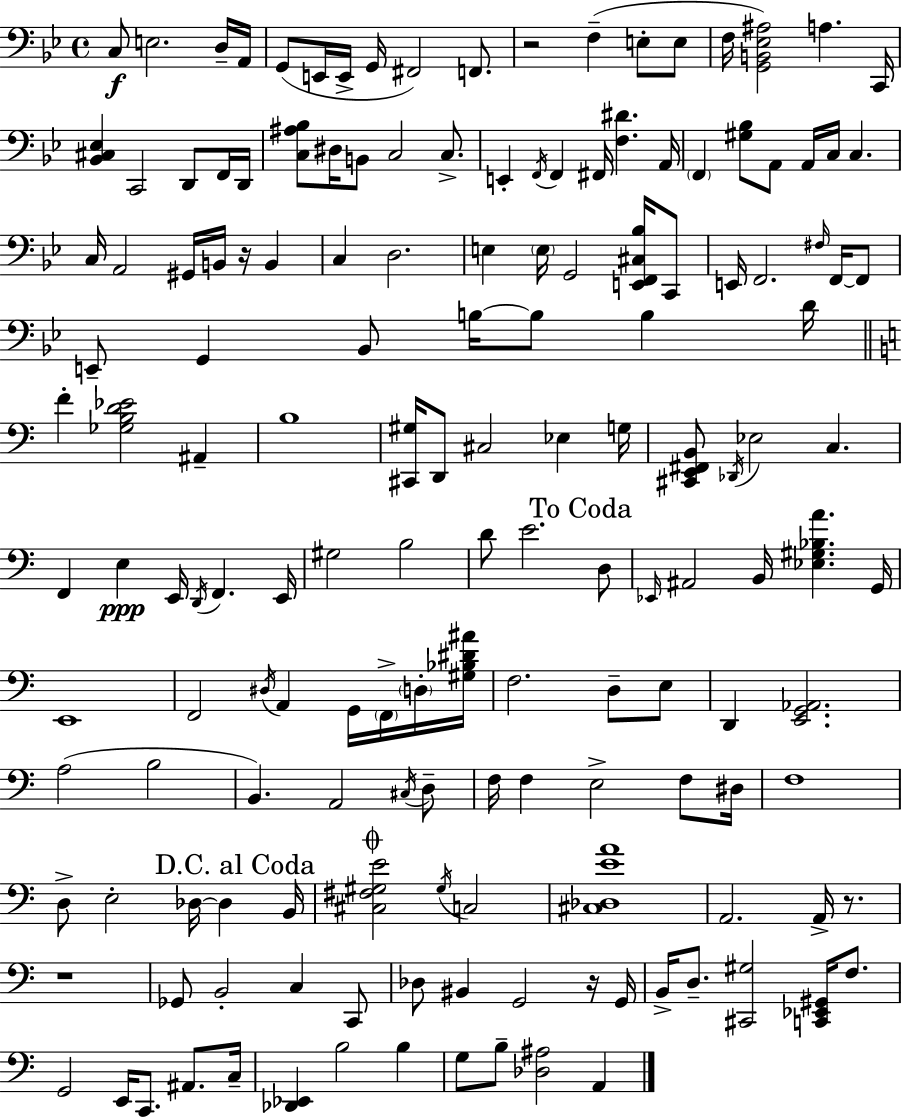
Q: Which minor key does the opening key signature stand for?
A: G minor